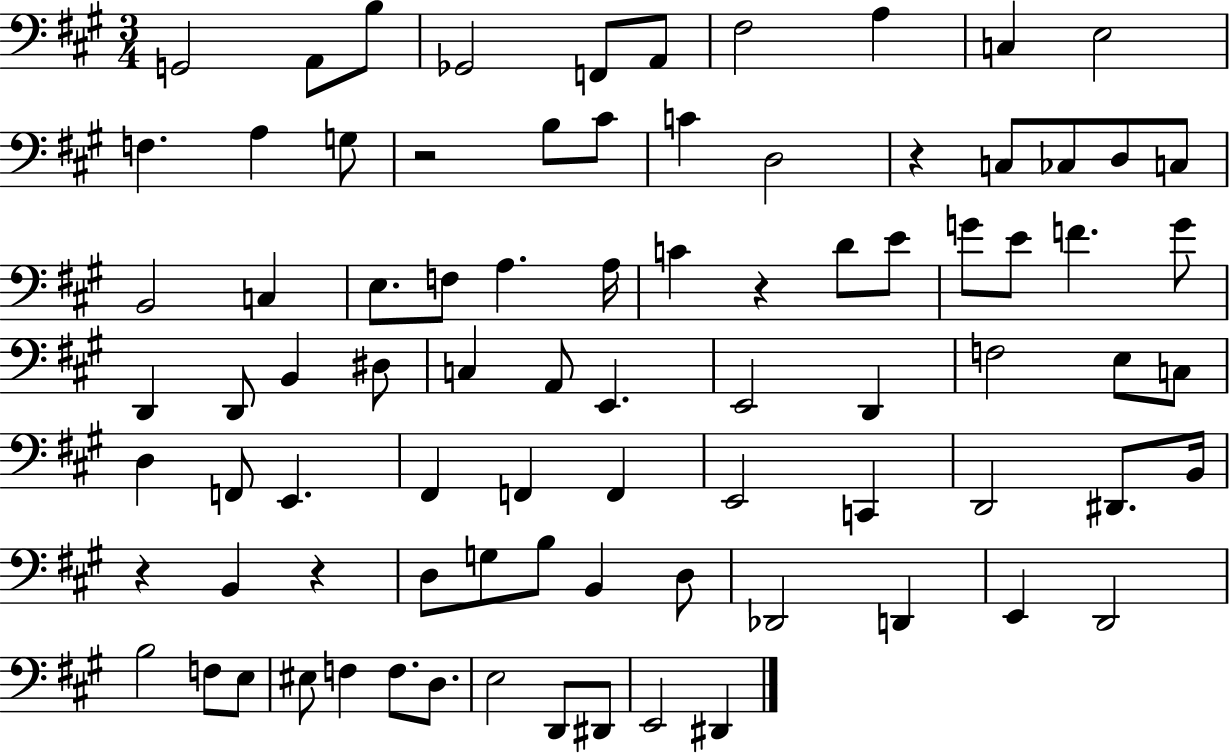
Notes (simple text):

G2/h A2/e B3/e Gb2/h F2/e A2/e F#3/h A3/q C3/q E3/h F3/q. A3/q G3/e R/h B3/e C#4/e C4/q D3/h R/q C3/e Cb3/e D3/e C3/e B2/h C3/q E3/e. F3/e A3/q. A3/s C4/q R/q D4/e E4/e G4/e E4/e F4/q. G4/e D2/q D2/e B2/q D#3/e C3/q A2/e E2/q. E2/h D2/q F3/h E3/e C3/e D3/q F2/e E2/q. F#2/q F2/q F2/q E2/h C2/q D2/h D#2/e. B2/s R/q B2/q R/q D3/e G3/e B3/e B2/q D3/e Db2/h D2/q E2/q D2/h B3/h F3/e E3/e E#3/e F3/q F3/e. D3/e. E3/h D2/e D#2/e E2/h D#2/q